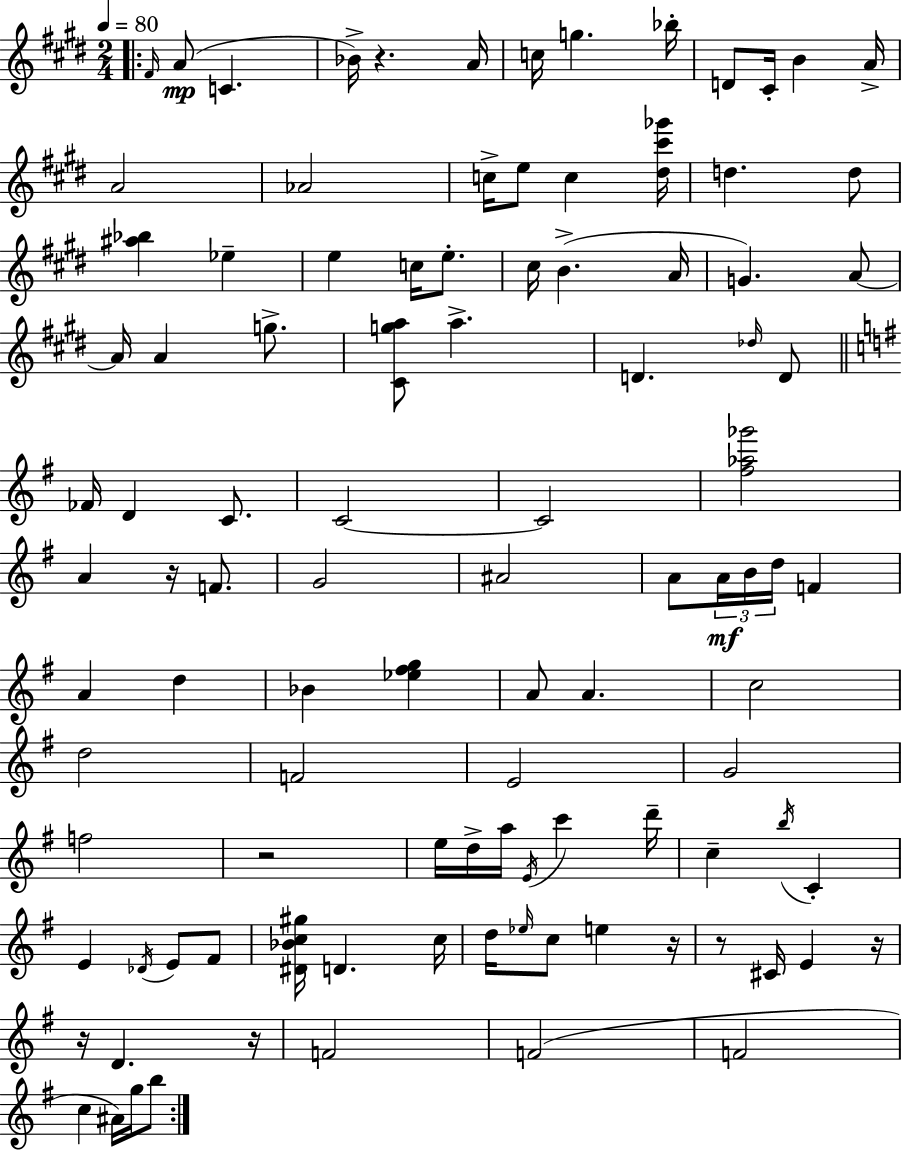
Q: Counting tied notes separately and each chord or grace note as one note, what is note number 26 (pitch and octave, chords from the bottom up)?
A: C#5